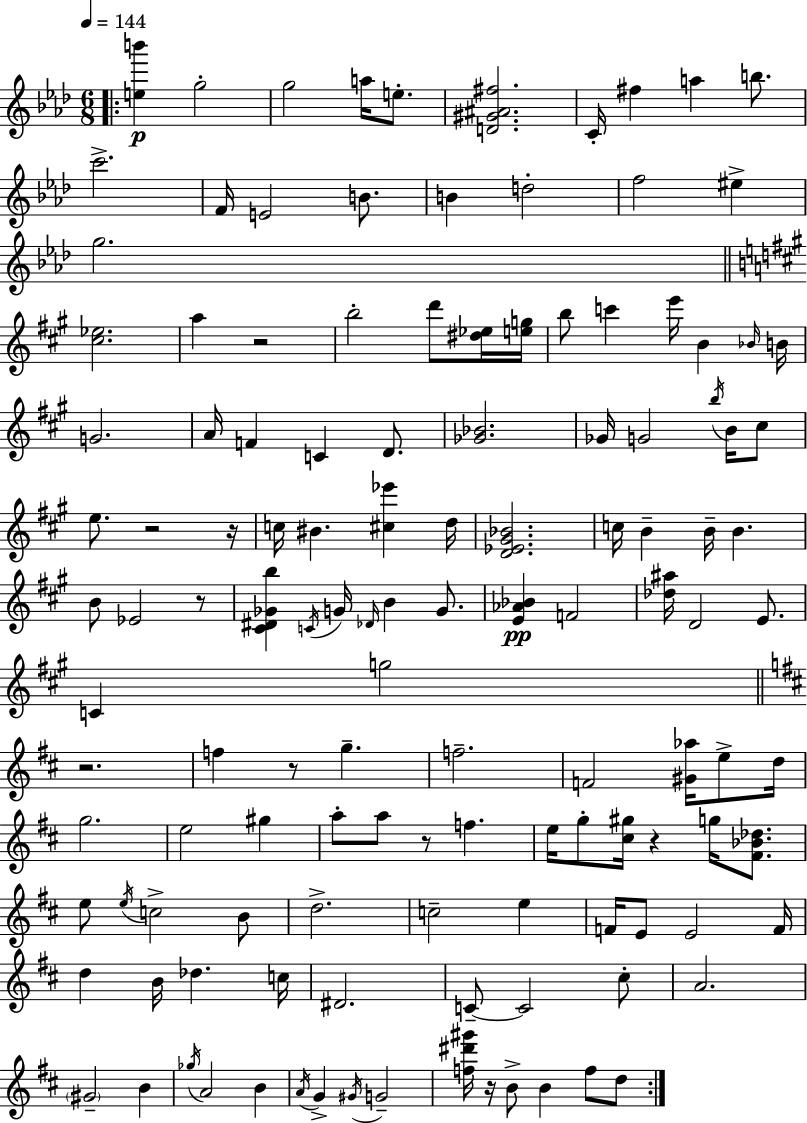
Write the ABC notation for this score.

X:1
T:
M:6/8
L:1/8
Q:1/4=144
K:Ab
|: !p![=e=b']2 .g4 | g4 =a/2 .=e3/2 | [=D^G^A^f]6 | .C/2 ^f2 =a2 =b3/2 |
!accent!c'6 | F/2 =E4 =B3/2 | =B2 .=d4 | f4 !accent!^e2 |
g6 ||
K:A
[c_e]6 | a2 z4 | .b4 d' [^d_e]/2 [=e=g]/2 | b =c'2 e'/2 B2 {_B/2} =B/2 |
=G6 | A/2 =F2 =C2 D3/2 | [_G_B]6 | _G/2 =G4 {/b/2} B/2 c |
e3/2 z4 z/2 | =c/2 ^B3 [^c_e']2 d/2 | [D_EG_B]6 | =c/2 !tenuto!B2 !tenuto!B/2 B3 |
B _E4 z | [C^D_Gb]2 {/=C/2} =G/2 {_D/2} B2 =G3/2 | !pp![E_A_B]2 =F4 | [_d^a]/2 =D4 E3/2 |
=C2 =g4 ||
K:D
z6 | =f2 z !tenuto!g3 | !tenuto!=f6 | =F4 [^G_a]/2 !accent!e d/2 |
g6 | e4 ^g2 | .a a z =f3 | e/2 .g [c^g]/2 z2 =g/2 [F_B_d]3/2 |
e {/e/2} !accent!=c4 B | !accent!d6 | !tenuto!=c4 e2 | =F/2 E E4 =F/2 |
d2 B/2 _d3 =c/2 | ^D6 | !tenuto!=C- =C4 .^c | A6 |
!tenuto!^G4 B2 | {/_g/2} A4 B2 | {/A/2} !accent!G2 {/^G/2} !tenuto!=G4 | [=f^d'^g']/2 z/2 !accent!B B2 =f =d :|